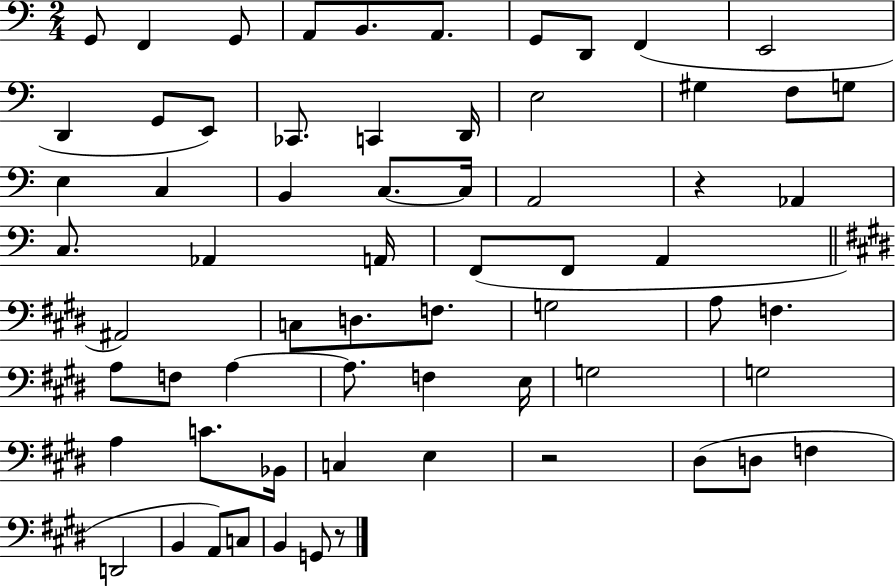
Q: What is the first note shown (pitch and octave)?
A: G2